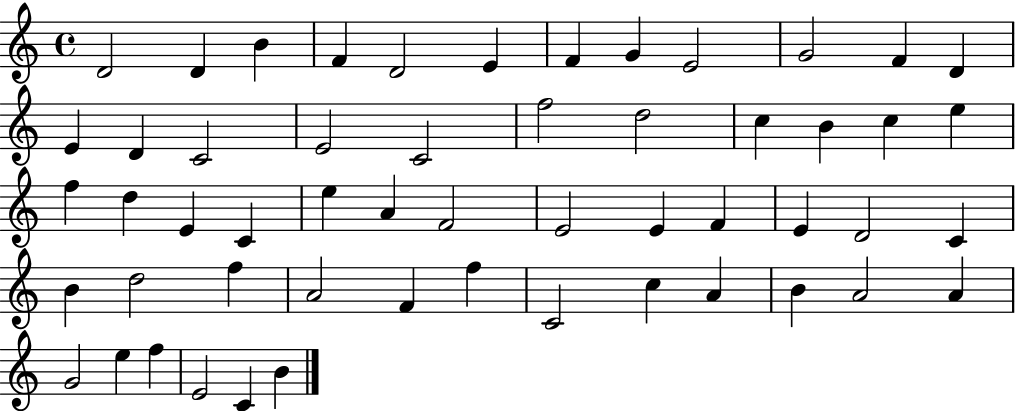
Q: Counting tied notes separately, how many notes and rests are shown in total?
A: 54